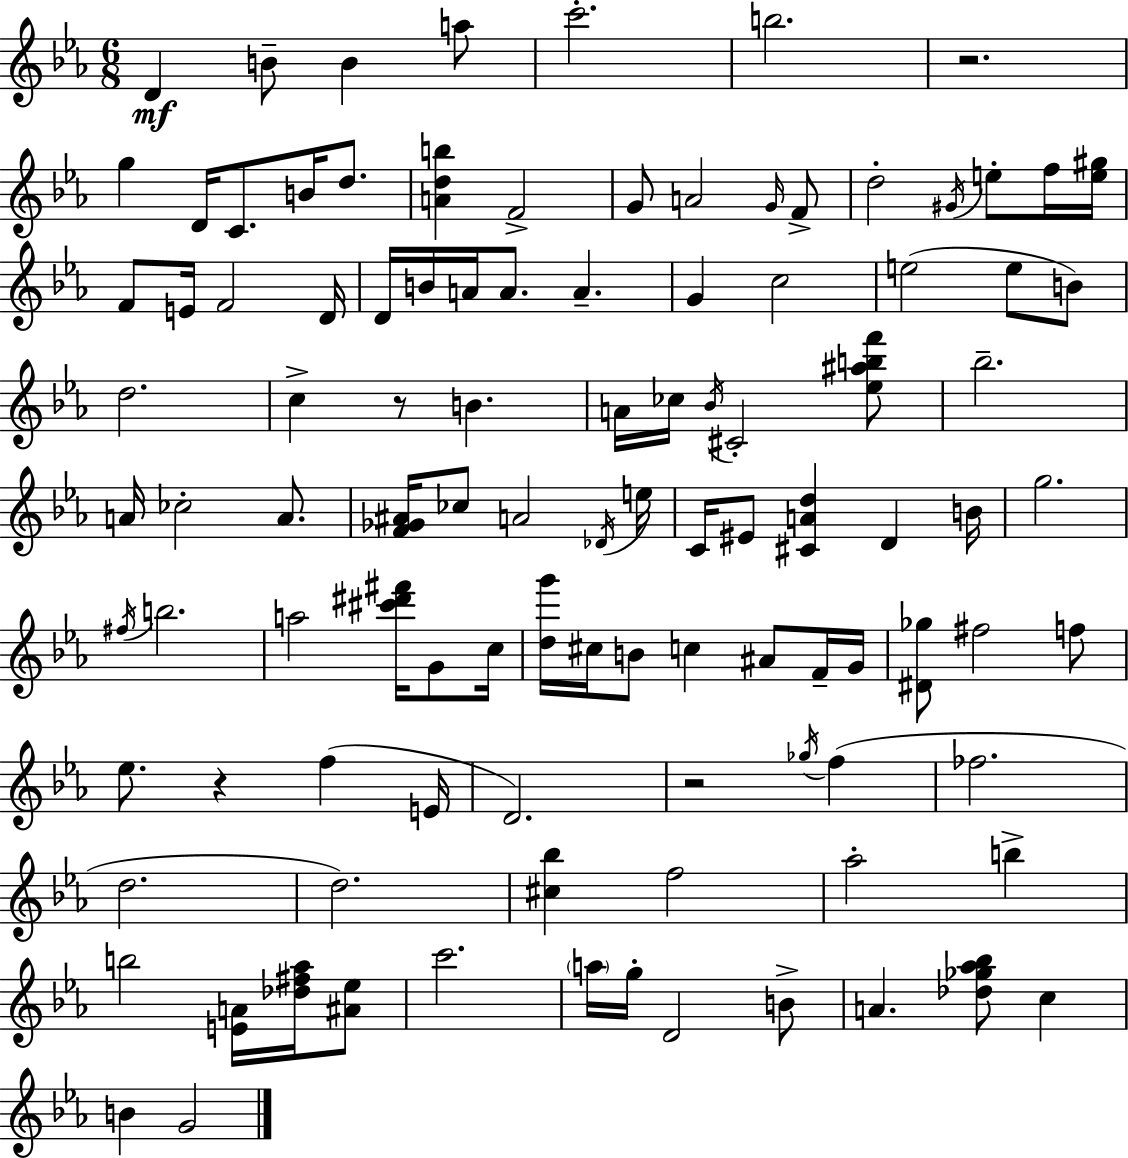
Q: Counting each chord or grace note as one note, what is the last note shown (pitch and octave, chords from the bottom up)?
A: G4